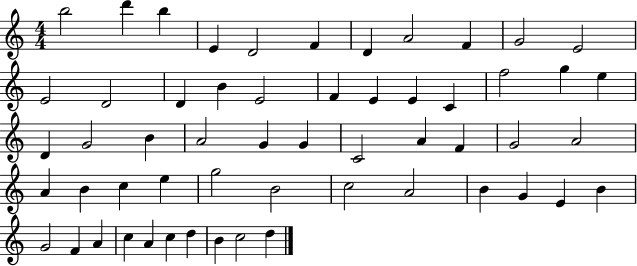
B5/h D6/q B5/q E4/q D4/h F4/q D4/q A4/h F4/q G4/h E4/h E4/h D4/h D4/q B4/q E4/h F4/q E4/q E4/q C4/q F5/h G5/q E5/q D4/q G4/h B4/q A4/h G4/q G4/q C4/h A4/q F4/q G4/h A4/h A4/q B4/q C5/q E5/q G5/h B4/h C5/h A4/h B4/q G4/q E4/q B4/q G4/h F4/q A4/q C5/q A4/q C5/q D5/q B4/q C5/h D5/q